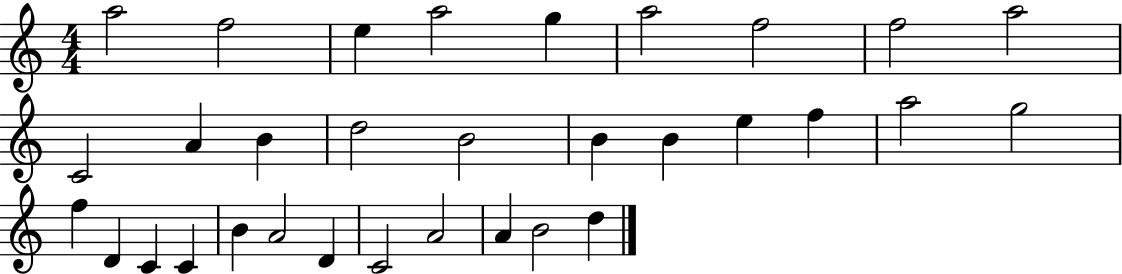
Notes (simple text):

A5/h F5/h E5/q A5/h G5/q A5/h F5/h F5/h A5/h C4/h A4/q B4/q D5/h B4/h B4/q B4/q E5/q F5/q A5/h G5/h F5/q D4/q C4/q C4/q B4/q A4/h D4/q C4/h A4/h A4/q B4/h D5/q